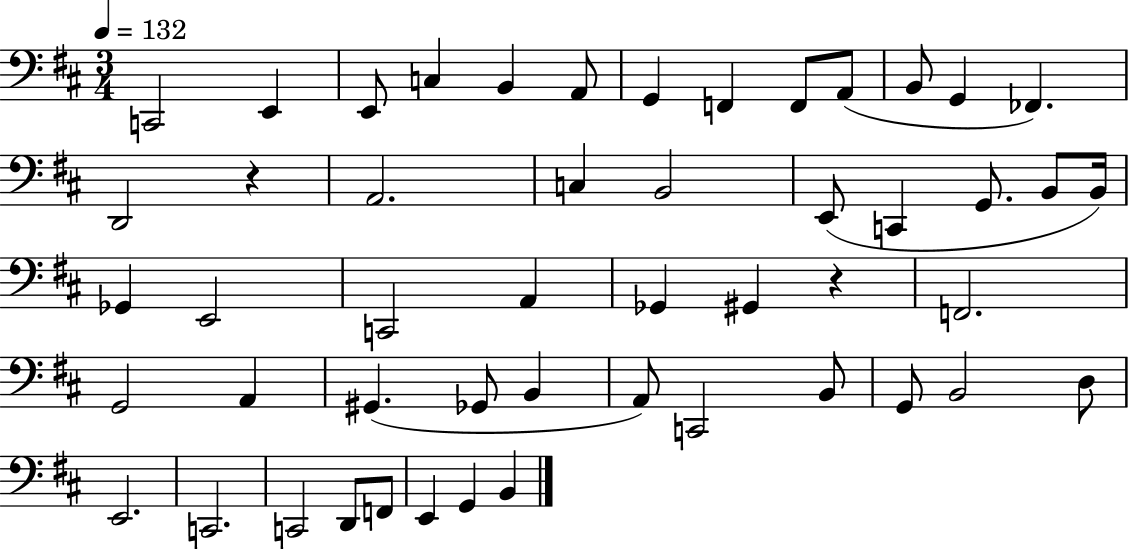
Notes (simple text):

C2/h E2/q E2/e C3/q B2/q A2/e G2/q F2/q F2/e A2/e B2/e G2/q Fb2/q. D2/h R/q A2/h. C3/q B2/h E2/e C2/q G2/e. B2/e B2/s Gb2/q E2/h C2/h A2/q Gb2/q G#2/q R/q F2/h. G2/h A2/q G#2/q. Gb2/e B2/q A2/e C2/h B2/e G2/e B2/h D3/e E2/h. C2/h. C2/h D2/e F2/e E2/q G2/q B2/q